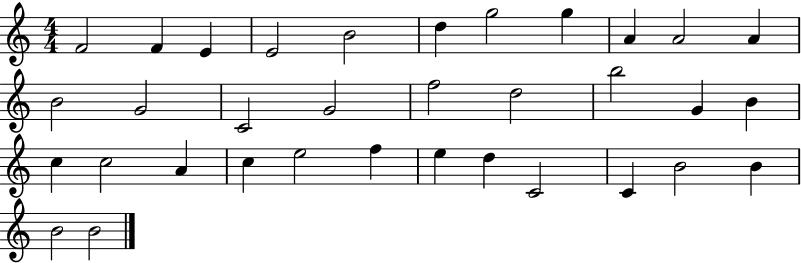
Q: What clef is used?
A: treble